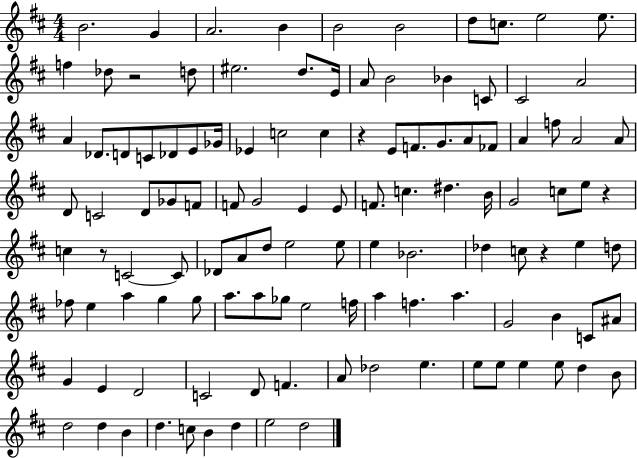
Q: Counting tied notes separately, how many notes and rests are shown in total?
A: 117